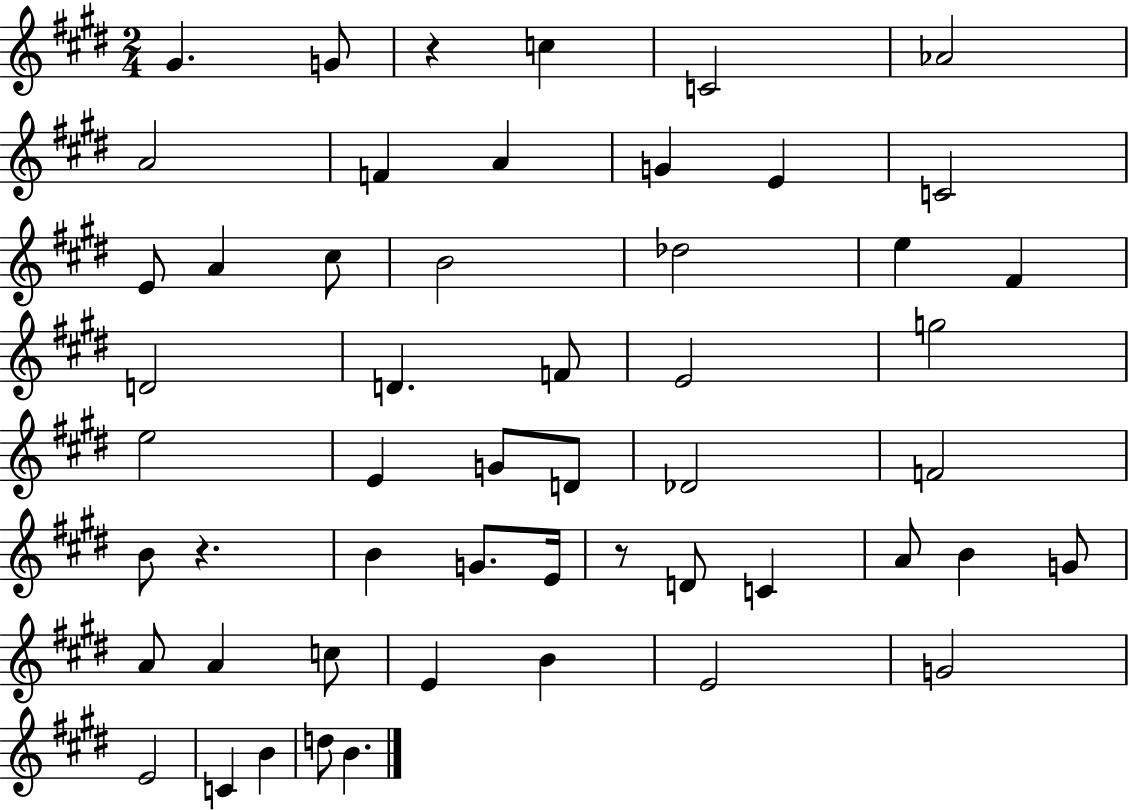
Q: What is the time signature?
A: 2/4